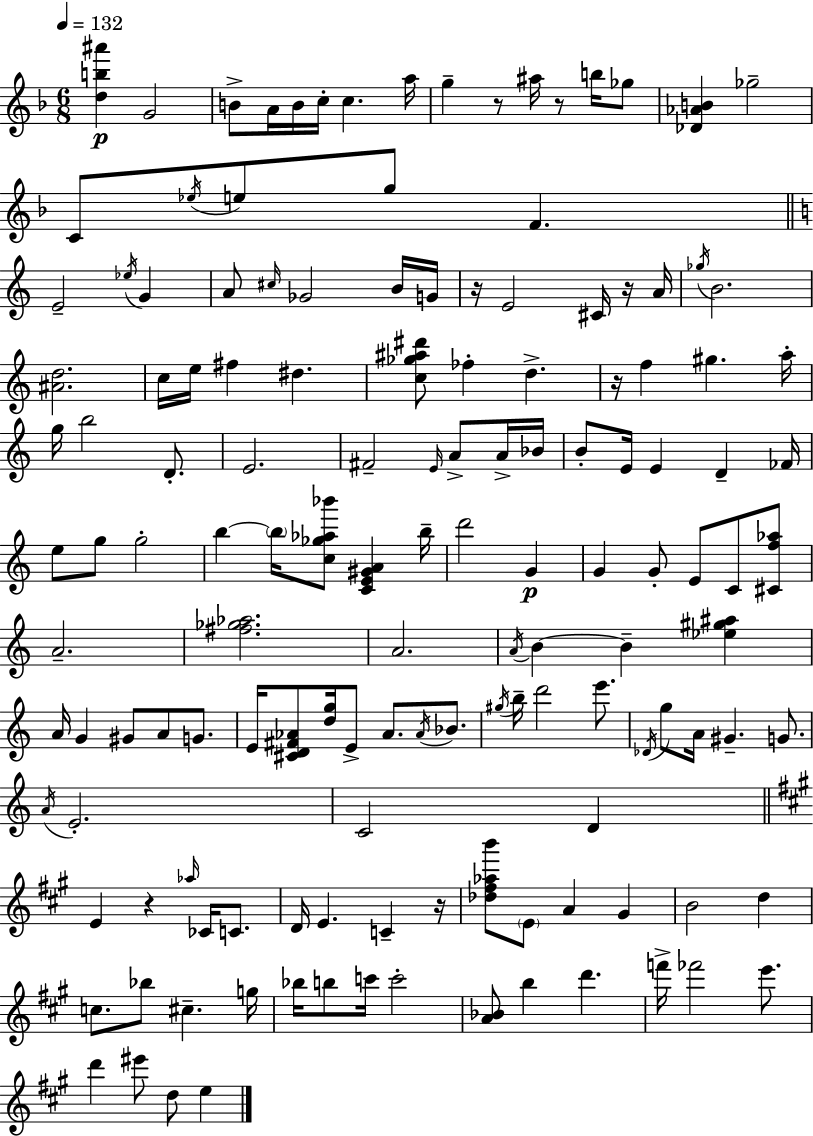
X:1
T:
M:6/8
L:1/8
Q:1/4=132
K:Dm
!p![d=b^a']2 G4 | !accent!=B A/2 =B/2 .c/2 c3 a/2 | !tenuto!g2 z ^a/2 z =b/2 _g | [_D_A=B]2 !tenuto!_g4 |
C {/_e/2} =e g F3 ||
K:C
!tenuto!E4 {/_e/2} G2 | A {^c/2} _G4 B/2 =G/2 | z/2 E4 ^C/2 z/2 A/2 | {/_g/2} B6 |
[^Ad]6 | c/2 e/2 ^f2 ^d3 | [c_g^a^d'] ._f2 !accent!=d3 | z/2 f2 ^g3 .a/2 |
g/2 b4 .D3/2 | E6 | !tenuto!^F4 {E/2} !accent!A !accent!A/2 _B/2 | .B E/2 E2 !tenuto!D2 _F/2 |
e g .g4 | b2- b/2 [c_g_a_b'] [CE^G=A]2 !tenuto!=b/2 | d'4 !p!G2 | G2 .G E C [^Cf_a] |
!tenuto!A6 | [^f_g_a]6 | A6 | {/A/2} B2- !tenuto!B2 [_e^g^a]2 |
A/2 G2 ^G A =G3/2 | E/2 [^CD^F_A] [dg]/2 !accent!E _A3/2 {/_A/2} _B3/2 | {/^g/2} !tenuto!b/2 d'4 e'3/2 | {/_D/2} g A/2 !tenuto!^G3 =G3/2 |
{/A/2} .E6 | C4 D2 ||
K:A
E2 z2 {_a/2} _C/2 =C3/2 | D/2 E3 !tenuto!=C2 z/2 | [_df_ab'] E =A2 G2 | B4 d2 |
=c3/2 _b !tenuto!^c3 =g/2 | _b/2 =b =c'/2 .=c'4 | [A_B] =b2 d'3 | !accent!=f'/2 _f'4 e'3/2 |
d'2 ^e' d =e2 |]